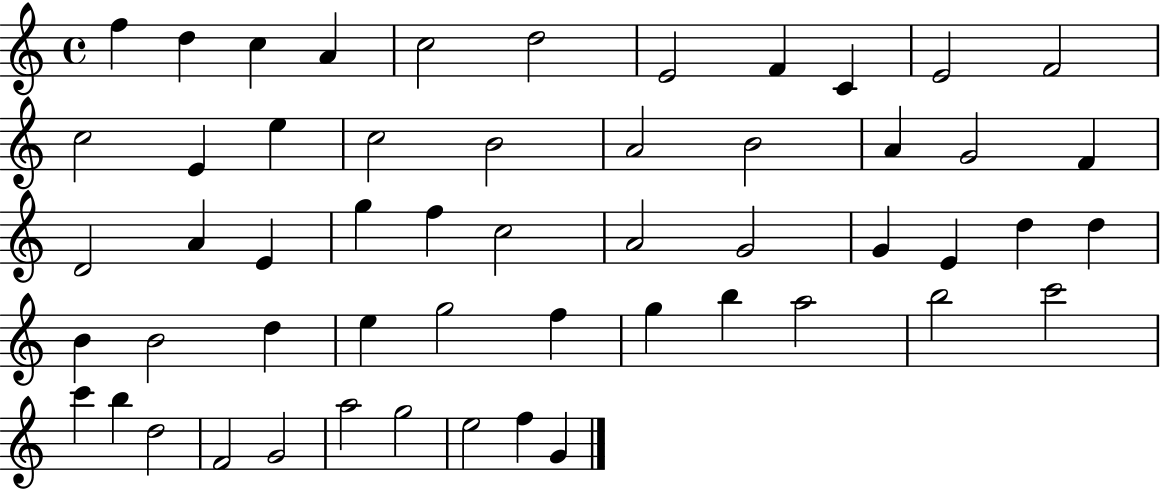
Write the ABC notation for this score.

X:1
T:
M:C
L:1/8
K:C
f2 d2 c2 A2 | c4 d4 | E4 F2 C2 | E4 F4 |
c4 E2 e2 | c4 B4 | A4 B4 | A2 G4 F2 |
D4 A2 E2 | g2 f2 c4 | A4 G4 | G2 E2 d2 d2 |
B2 B4 d2 | e2 g4 f2 | g2 b2 a4 | b4 c'4 |
c'2 b2 d4 | F4 G4 | a4 g4 | e4 f2 G2 |]